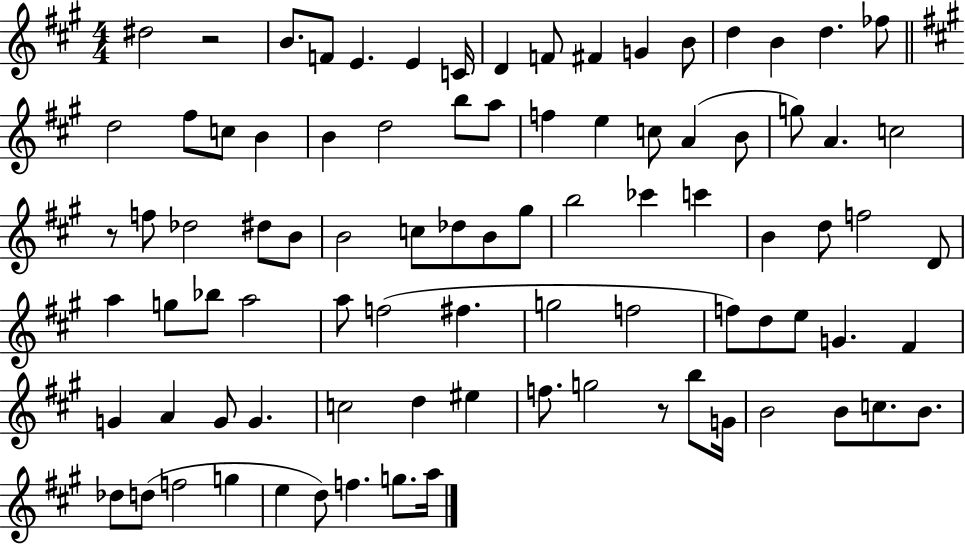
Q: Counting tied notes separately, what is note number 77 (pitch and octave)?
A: Db5